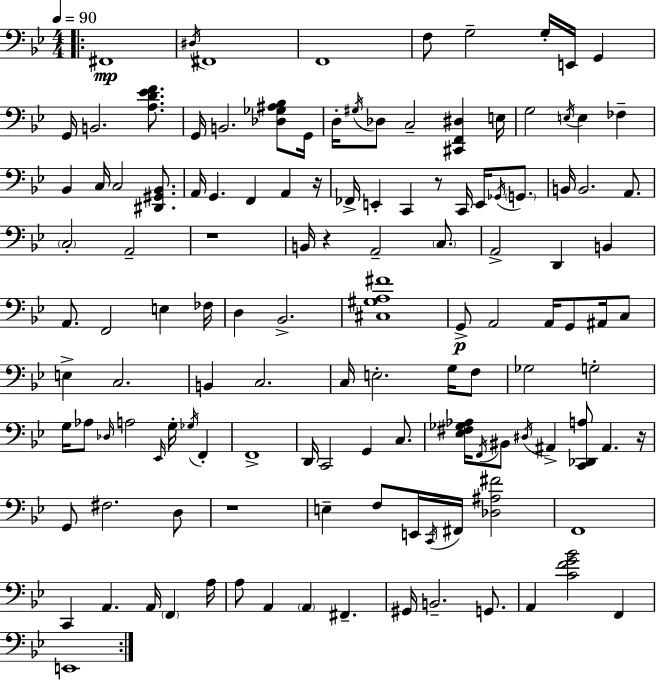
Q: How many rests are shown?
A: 6